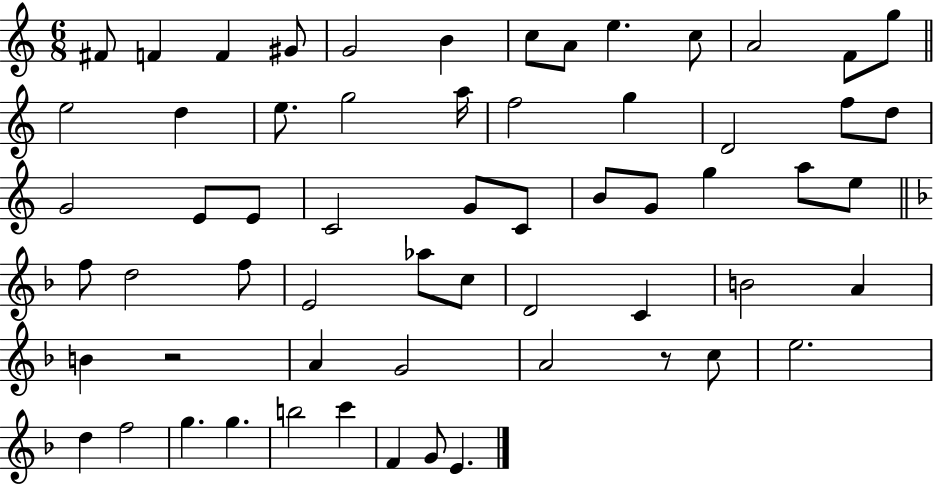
F#4/e F4/q F4/q G#4/e G4/h B4/q C5/e A4/e E5/q. C5/e A4/h F4/e G5/e E5/h D5/q E5/e. G5/h A5/s F5/h G5/q D4/h F5/e D5/e G4/h E4/e E4/e C4/h G4/e C4/e B4/e G4/e G5/q A5/e E5/e F5/e D5/h F5/e E4/h Ab5/e C5/e D4/h C4/q B4/h A4/q B4/q R/h A4/q G4/h A4/h R/e C5/e E5/h. D5/q F5/h G5/q. G5/q. B5/h C6/q F4/q G4/e E4/q.